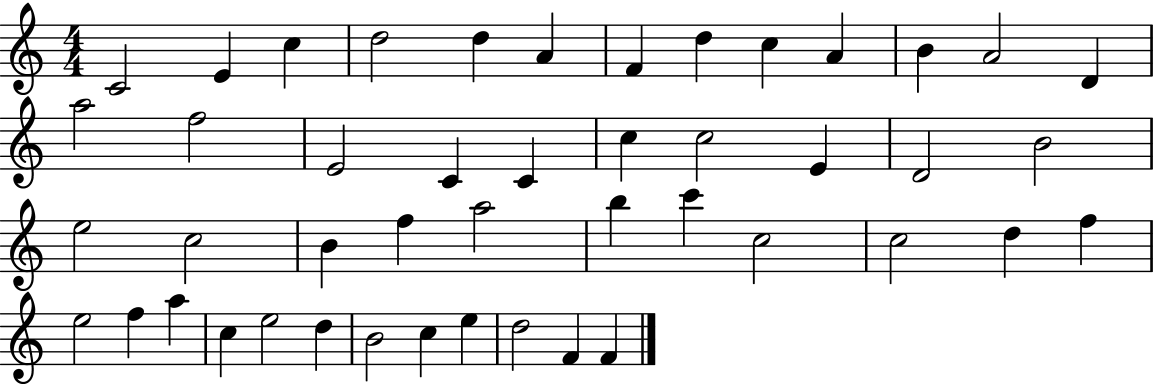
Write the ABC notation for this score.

X:1
T:
M:4/4
L:1/8
K:C
C4 E2 c2 | d4 d2 A2 | F2 d2 c2 A2 | B2 A4 D2 |
a4 f4 | E4 C2 C2 | c2 c4 E2 | D4 B4 |
e4 c4 | B2 f2 a4 | b2 c'2 c4 | c4 d2 f2 |
e4 f2 a2 | c2 e4 d2 | B4 c2 e2 | d4 F2 F2 |]